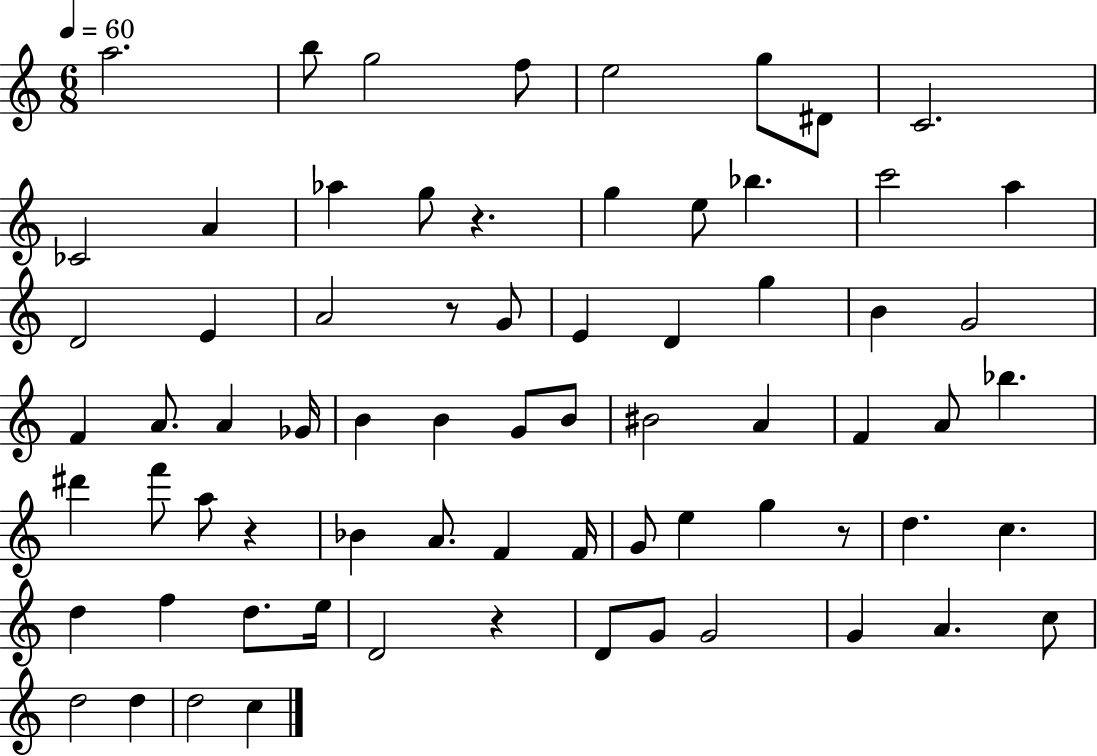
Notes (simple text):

A5/h. B5/e G5/h F5/e E5/h G5/e D#4/e C4/h. Cb4/h A4/q Ab5/q G5/e R/q. G5/q E5/e Bb5/q. C6/h A5/q D4/h E4/q A4/h R/e G4/e E4/q D4/q G5/q B4/q G4/h F4/q A4/e. A4/q Gb4/s B4/q B4/q G4/e B4/e B#4/h A4/q F4/q A4/e Bb5/q. D#6/q F6/e A5/e R/q Bb4/q A4/e. F4/q F4/s G4/e E5/q G5/q R/e D5/q. C5/q. D5/q F5/q D5/e. E5/s D4/h R/q D4/e G4/e G4/h G4/q A4/q. C5/e D5/h D5/q D5/h C5/q